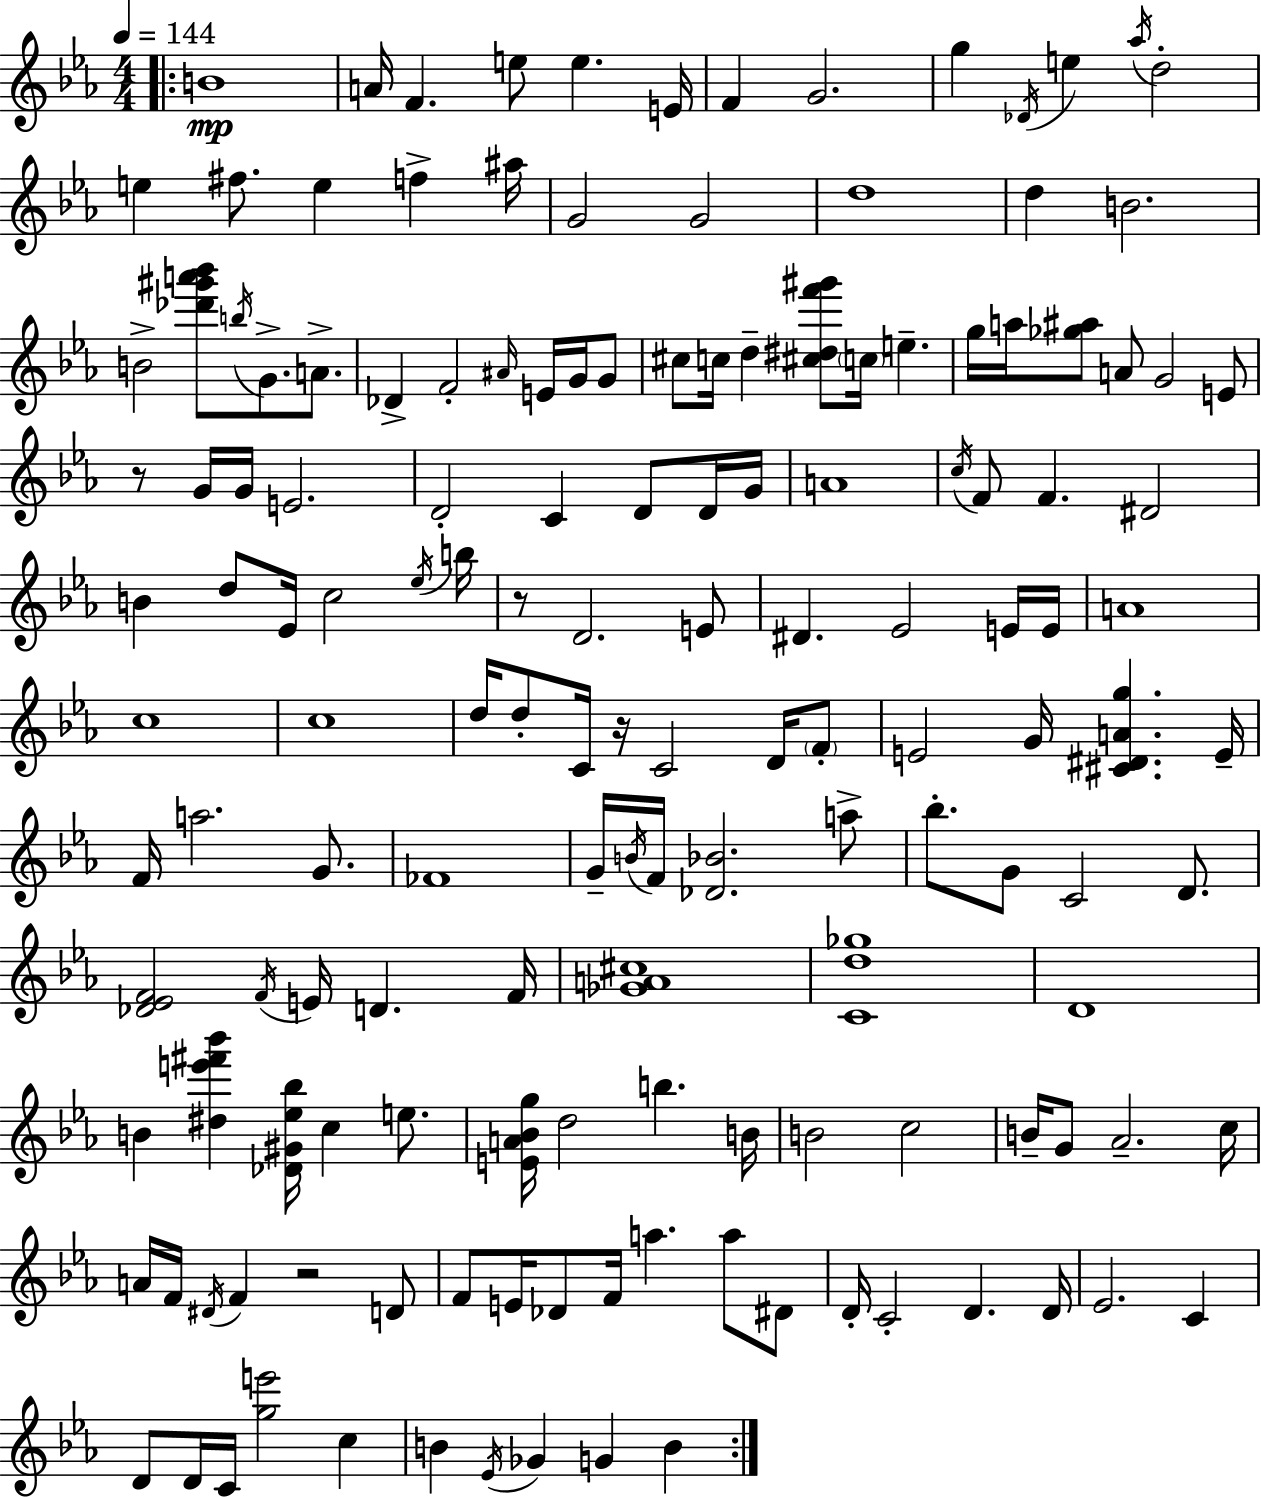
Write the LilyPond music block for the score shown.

{
  \clef treble
  \numericTimeSignature
  \time 4/4
  \key ees \major
  \tempo 4 = 144
  \repeat volta 2 { \bar ".|:" b'1\mp | a'16 f'4. e''8 e''4. e'16 | f'4 g'2. | g''4 \acciaccatura { des'16 } e''4 \acciaccatura { aes''16 } d''2-. | \break e''4 fis''8. e''4 f''4-> ais''16 | g'2 g'2 | d''1 | d''4 b'2. | \break b'2-> <des''' gis''' a''' bes'''>8 \acciaccatura { b''16 } g'8.-> a'8.-> | des'4-> f'2-. \grace { ais'16 } e'16 g'16 g'8 | cis''8 c''16 d''4-- <cis'' dis'' f''' gis'''>8 \parenthesize c''16 e''4.-- | g''16 a''16 <ges'' ais''>8 a'8 g'2 e'8 | \break r8 g'16 g'16 e'2. | d'2-. c'4 d'8 d'16 g'16 | a'1 | \acciaccatura { c''16 } f'8 f'4. dis'2 | \break b'4 d''8 ees'16 c''2 \acciaccatura { ees''16 } b''16 | r8 d'2. e'8 | dis'4. ees'2 e'16 e'16 | a'1 | \break c''1 | c''1 | d''16 d''8-. c'16 r16 c'2 d'16 \parenthesize f'8-. | e'2 g'16 <cis' dis' a' g''>4. e'16-- | \break f'16 a''2. g'8. | fes'1 | g'16-- \acciaccatura { b'16 } f'16 <des' bes'>2. a''8-> | bes''8.-. g'8 c'2 d'8. | \break <des' ees' f'>2 \acciaccatura { f'16 } e'16 d'4. f'16 | <ges' a' cis''>1 | <c' d'' ges''>1 | d'1 | \break b'4 <dis'' e''' fis''' bes'''>4 <des' gis' ees'' bes''>16 c''4 e''8. | <e' a' bes' g''>16 d''2 b''4. b'16 | b'2 c''2 | b'16-- g'8 aes'2.-- c''16 | \break a'16 f'16 \acciaccatura { dis'16 } f'4 r2 d'8 | f'8 e'16 des'8 f'16 a''4. a''8 dis'8 | d'16-. c'2-. d'4. d'16 | ees'2. c'4 | \break d'8 d'16 c'16 <g'' e'''>2 c''4 | b'4 \acciaccatura { ees'16 } ges'4 g'4 b'4 | }
}